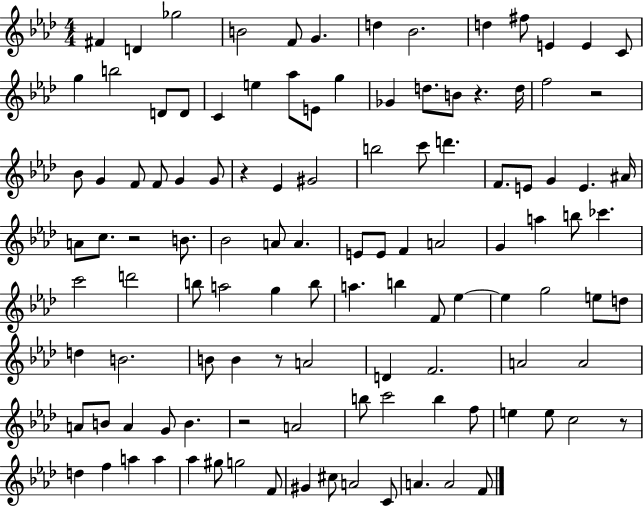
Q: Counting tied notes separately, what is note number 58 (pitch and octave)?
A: C6